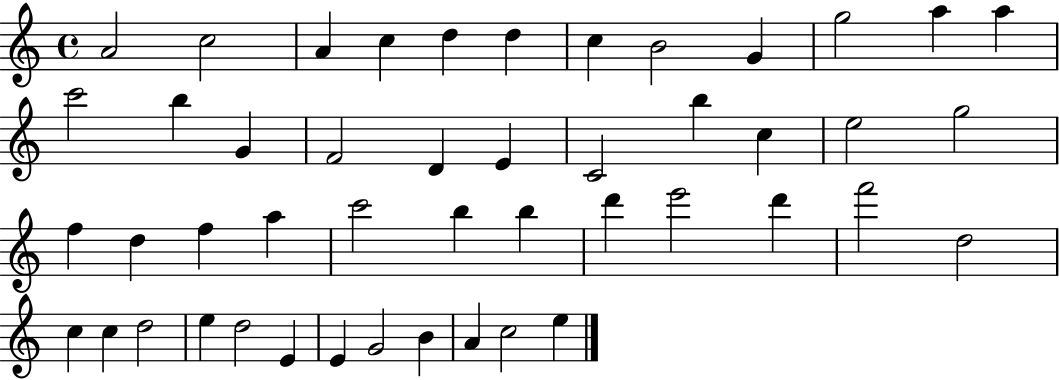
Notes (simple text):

A4/h C5/h A4/q C5/q D5/q D5/q C5/q B4/h G4/q G5/h A5/q A5/q C6/h B5/q G4/q F4/h D4/q E4/q C4/h B5/q C5/q E5/h G5/h F5/q D5/q F5/q A5/q C6/h B5/q B5/q D6/q E6/h D6/q F6/h D5/h C5/q C5/q D5/h E5/q D5/h E4/q E4/q G4/h B4/q A4/q C5/h E5/q